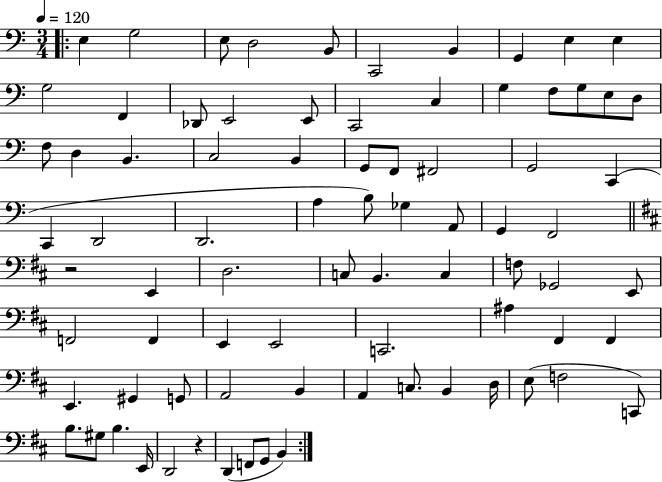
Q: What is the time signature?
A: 3/4